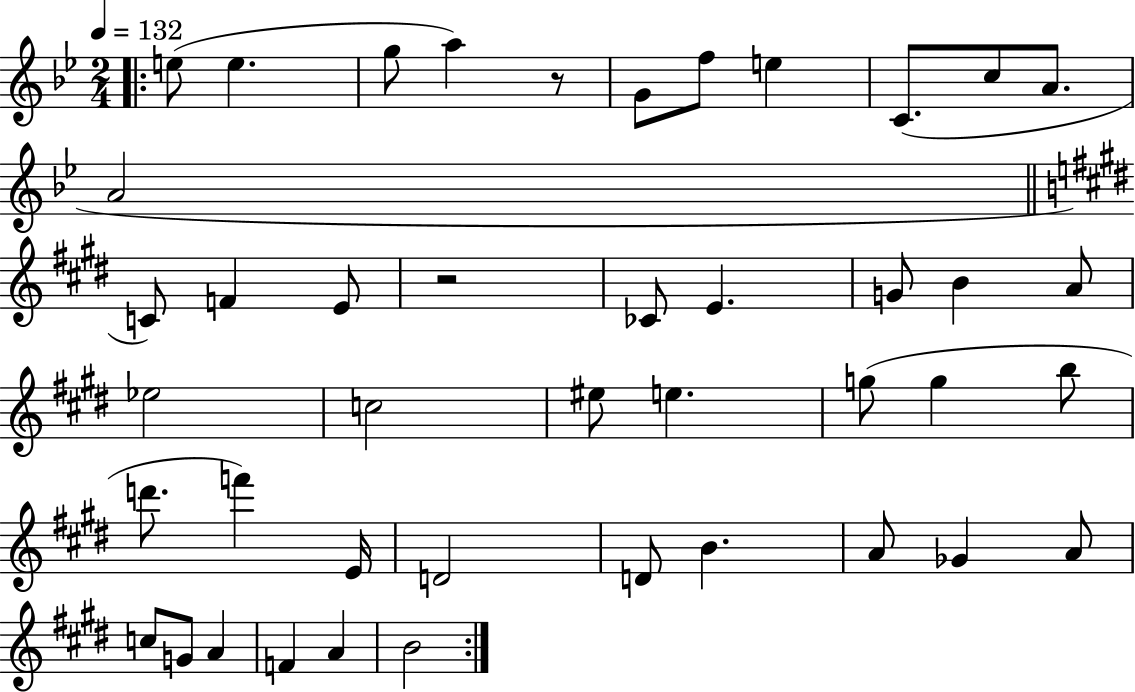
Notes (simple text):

E5/e E5/q. G5/e A5/q R/e G4/e F5/e E5/q C4/e. C5/e A4/e. A4/h C4/e F4/q E4/e R/h Cb4/e E4/q. G4/e B4/q A4/e Eb5/h C5/h E#5/e E5/q. G5/e G5/q B5/e D6/e. F6/q E4/s D4/h D4/e B4/q. A4/e Gb4/q A4/e C5/e G4/e A4/q F4/q A4/q B4/h